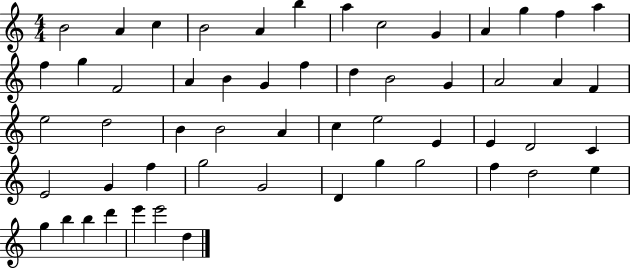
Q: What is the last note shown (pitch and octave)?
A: D5